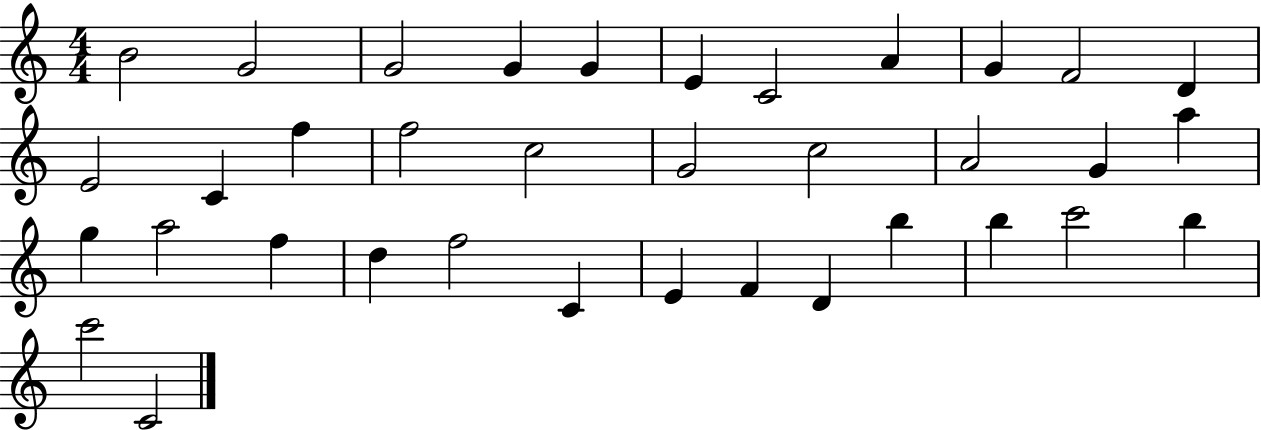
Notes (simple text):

B4/h G4/h G4/h G4/q G4/q E4/q C4/h A4/q G4/q F4/h D4/q E4/h C4/q F5/q F5/h C5/h G4/h C5/h A4/h G4/q A5/q G5/q A5/h F5/q D5/q F5/h C4/q E4/q F4/q D4/q B5/q B5/q C6/h B5/q C6/h C4/h